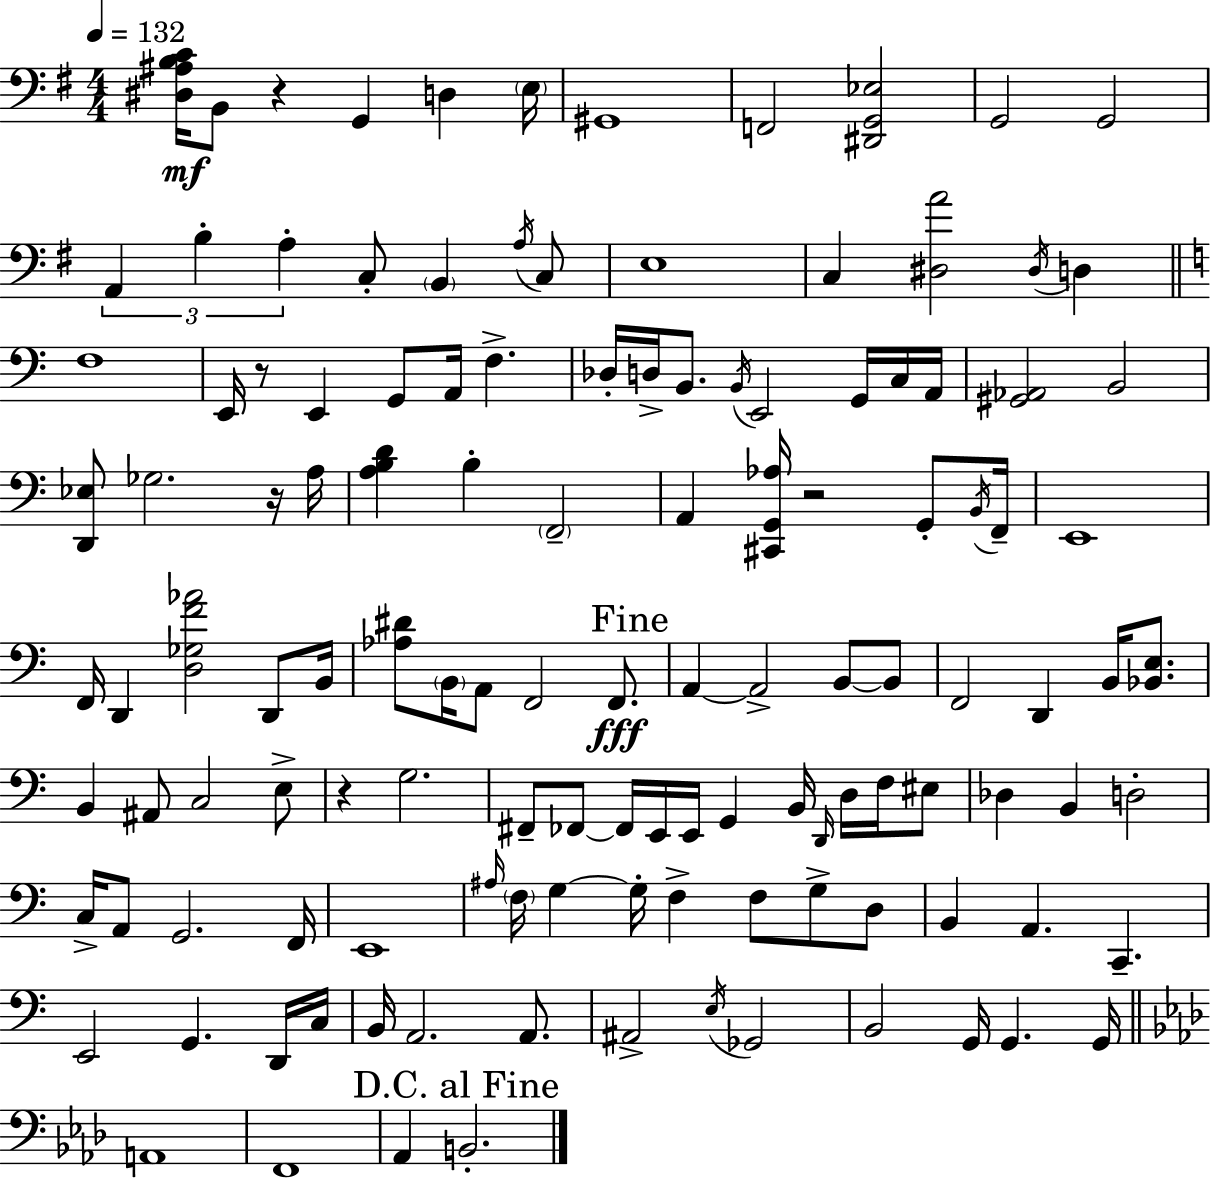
[D#3,A#3,B3,C4]/s B2/e R/q G2/q D3/q E3/s G#2/w F2/h [D#2,G2,Eb3]/h G2/h G2/h 3(A2/q B3/q A3/q) C3/e B2/q {A3/s} C3/e E3/w C3/q [D#3,A4]/h {D#3/s} D3/q F3/w E2/s R/e E2/q G2/e A2/s F3/q. Db3/s D3/s B2/e. {B2/s} E2/h G2/s C3/s A2/s [G#2,Ab2]/h B2/h [D2,Eb3]/e Gb3/h. R/s A3/s [A3,B3,D4]/q B3/q F2/h A2/q [C#2,G2,Ab3]/s R/h G2/e {B2/s} F2/s E2/w F2/s D2/q [D3,Gb3,F4,Ab4]/h D2/e B2/s [Ab3,D#4]/e B2/s A2/e F2/h F2/e. A2/q A2/h B2/e B2/e F2/h D2/q B2/s [Bb2,E3]/e. B2/q A#2/e C3/h E3/e R/q G3/h. F#2/e Fb2/e Fb2/s E2/s E2/s G2/q B2/s {D2/s} D3/s F3/s E#3/e Db3/q B2/q D3/h C3/s A2/e G2/h. F2/s E2/w {A#3/s} F3/s G3/q G3/s F3/q F3/e G3/e D3/e B2/q A2/q. C2/q. E2/h G2/q. D2/s C3/s B2/s A2/h. A2/e. A#2/h {E3/s} Gb2/h B2/h G2/s G2/q. G2/s A2/w F2/w Ab2/q B2/h.